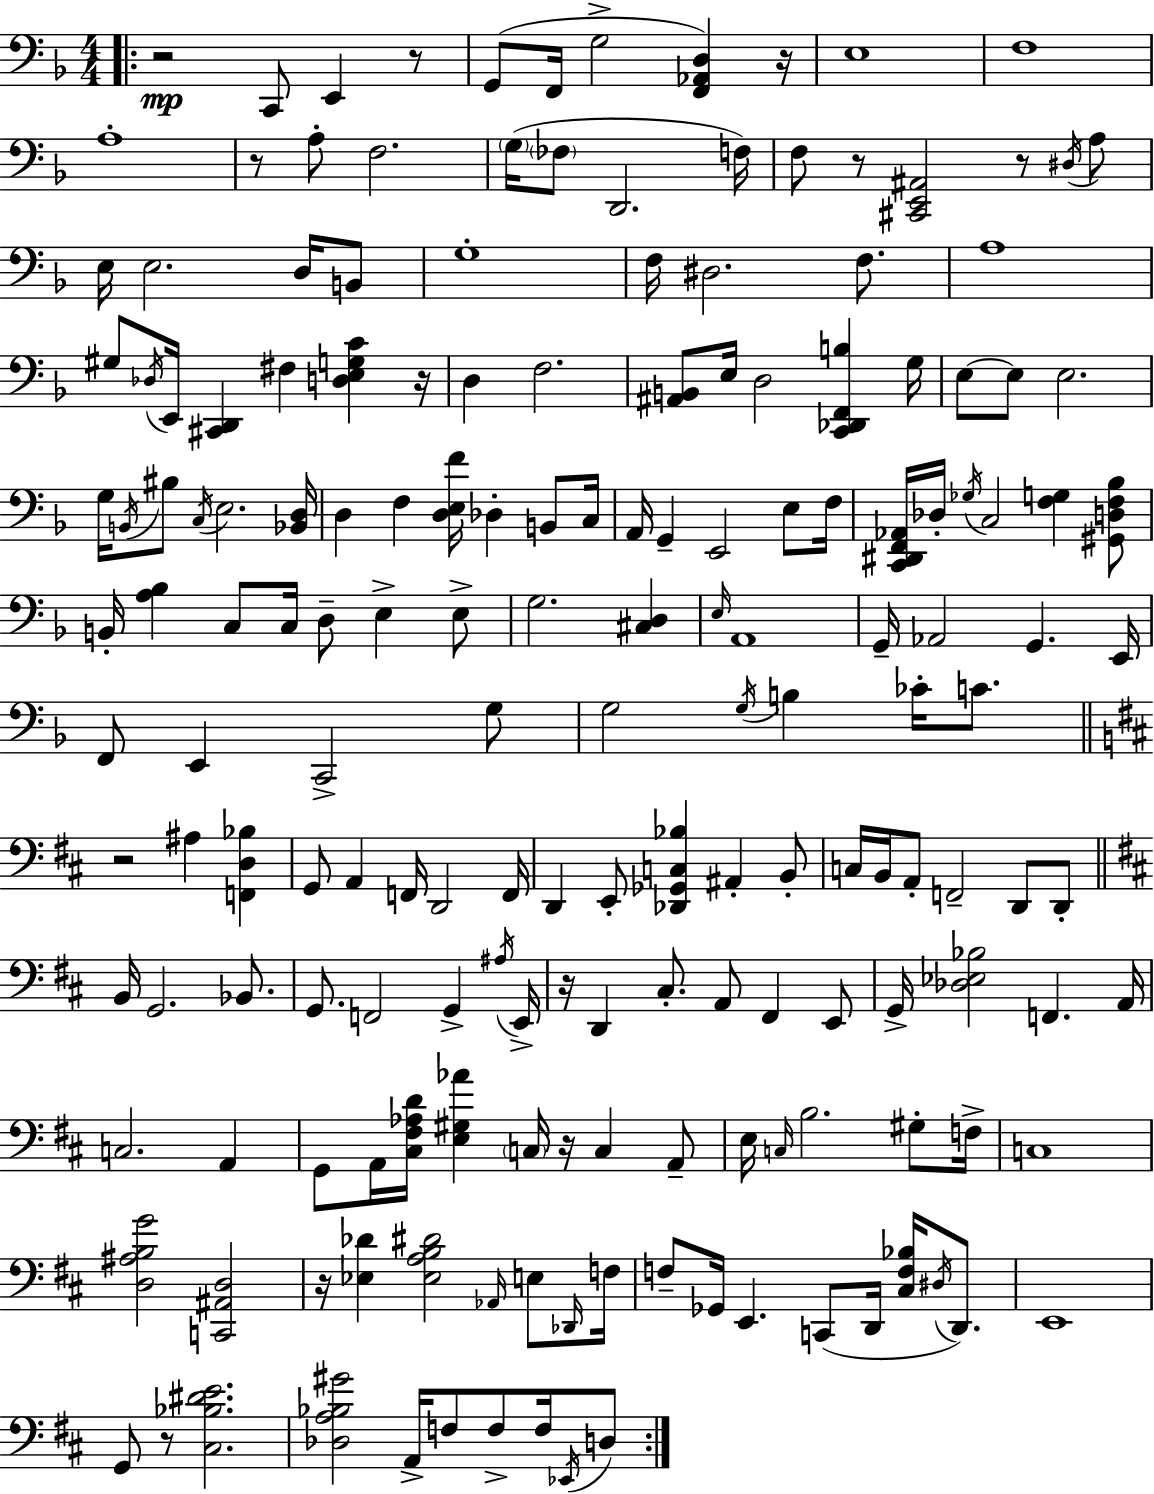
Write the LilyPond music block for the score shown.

{
  \clef bass
  \numericTimeSignature
  \time 4/4
  \key d \minor
  \repeat volta 2 { \bar ".|:" r2\mp c,8 e,4 r8 | g,8( f,16 g2-> <f, aes, d>4) r16 | e1 | f1 | \break a1-. | r8 a8-. f2. | \parenthesize g16( \parenthesize fes8 d,2. f16) | f8 r8 <cis, e, ais,>2 r8 \acciaccatura { dis16 } a8 | \break e16 e2. d16 b,8 | g1-. | f16 dis2. f8. | a1 | \break gis8 \acciaccatura { des16 } e,16 <cis, d,>4 fis4 <d e g c'>4 r16 | d4 f2. | <ais, b,>8 e16 d2 <c, des, f, b>4 g16 | e8~ e8 e2. | \break g16 \acciaccatura { b,16 } bis8 \acciaccatura { c16 } e2. <bes, d>16 | d4 f4 <d e f'>16 des4-. b,8 c16 | a,16 g,4-- e,2 e8 f16 | <c, dis, f, aes,>16 des16-. \acciaccatura { ges16 } c2 <f g>4 <gis, d f bes>8 | \break b,16-. <a bes>4 c8 c16 d8-- e4-> e8-> | g2. <cis d>4 | \grace { e16 } a,1 | g,16-- aes,2 g,4. e,16 | \break f,8 e,4 c,2-> g8 | g2 \acciaccatura { g16 } b4 ces'16-. c'8. | \bar "||" \break \key d \major r2 ais4 <f, d bes>4 | g,8 a,4 f,16 d,2 f,16 | d,4 e,8-. <des, ges, c bes>4 ais,4-. b,8-. | c16 b,16 a,8-. f,2-- d,8 d,8-. | \break \bar "||" \break \key b \minor b,16 g,2. bes,8. | g,8. f,2 g,4-> \acciaccatura { ais16 } e,16-> | r16 d,4 cis8.-. a,8 fis,4 e,8 | g,16-> <des ees bes>2 f,4. a,16 | \break c2. a,4 | g,8 a,16 <cis fis aes d'>16 <e gis aes'>4 \parenthesize c16 r16 c4 a,8-- | e16 \grace { c16 } b2. gis8-. f16-> | c1 | \break <d ais b g'>2 <c, ais, d>2 | r16 <ees des'>4 <ees a b dis'>2 \grace { aes,16 } e8 \grace { des,16 } f16 | f8-- ges,16 e,4. c,8( d,16 <cis f bes>16 \acciaccatura { dis16 }) d,8. | e,1 | \break g,8 r8 <cis bes dis' e'>2. | <des a bes gis'>2 a,16-> f8 f8-> f16 \acciaccatura { ees,16 } d8 | }
}